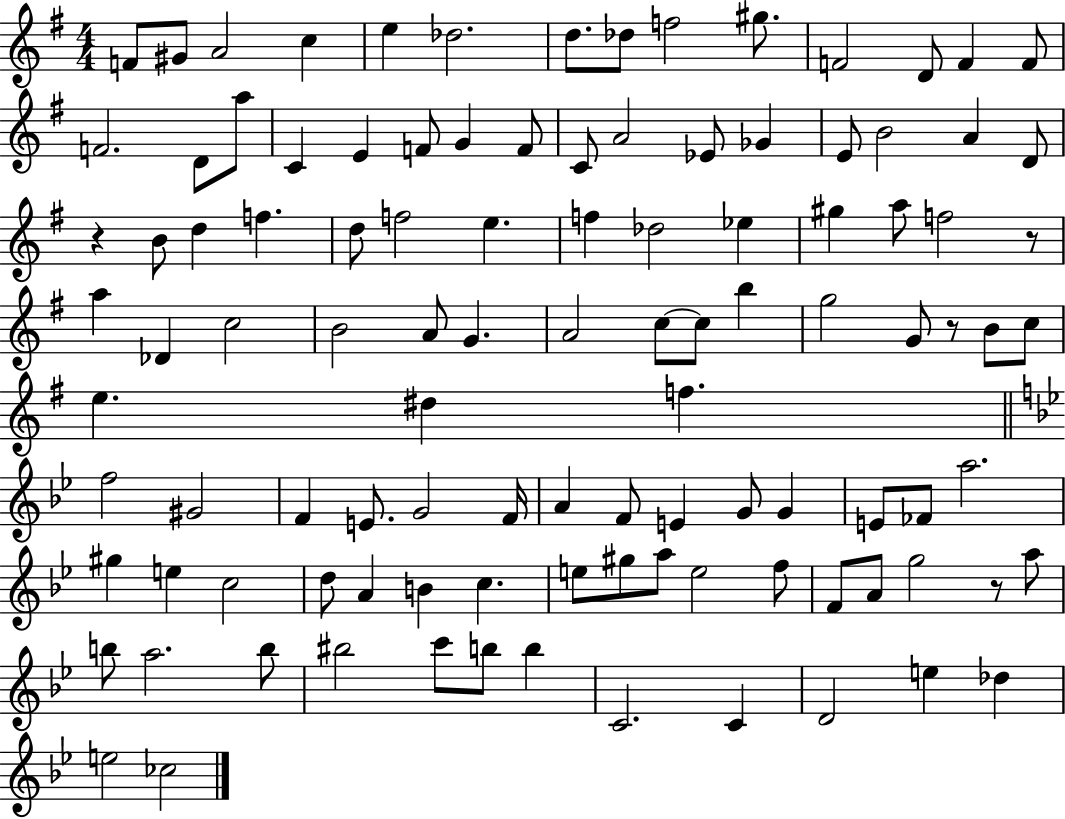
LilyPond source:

{
  \clef treble
  \numericTimeSignature
  \time 4/4
  \key g \major
  f'8 gis'8 a'2 c''4 | e''4 des''2. | d''8. des''8 f''2 gis''8. | f'2 d'8 f'4 f'8 | \break f'2. d'8 a''8 | c'4 e'4 f'8 g'4 f'8 | c'8 a'2 ees'8 ges'4 | e'8 b'2 a'4 d'8 | \break r4 b'8 d''4 f''4. | d''8 f''2 e''4. | f''4 des''2 ees''4 | gis''4 a''8 f''2 r8 | \break a''4 des'4 c''2 | b'2 a'8 g'4. | a'2 c''8~ c''8 b''4 | g''2 g'8 r8 b'8 c''8 | \break e''4. dis''4 f''4. | \bar "||" \break \key g \minor f''2 gis'2 | f'4 e'8. g'2 f'16 | a'4 f'8 e'4 g'8 g'4 | e'8 fes'8 a''2. | \break gis''4 e''4 c''2 | d''8 a'4 b'4 c''4. | e''8 gis''8 a''8 e''2 f''8 | f'8 a'8 g''2 r8 a''8 | \break b''8 a''2. b''8 | bis''2 c'''8 b''8 b''4 | c'2. c'4 | d'2 e''4 des''4 | \break e''2 ces''2 | \bar "|."
}